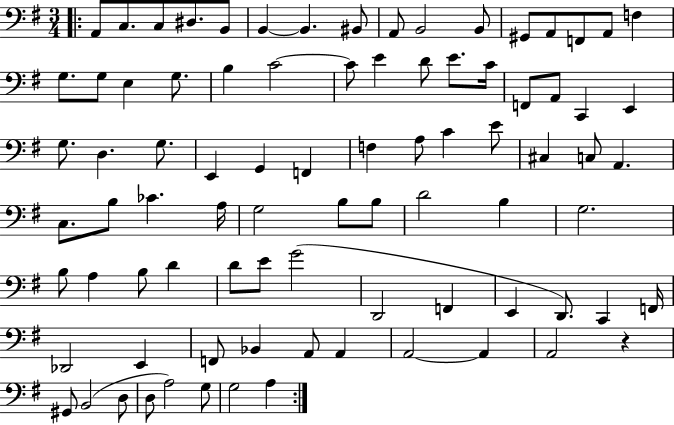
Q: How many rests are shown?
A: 1